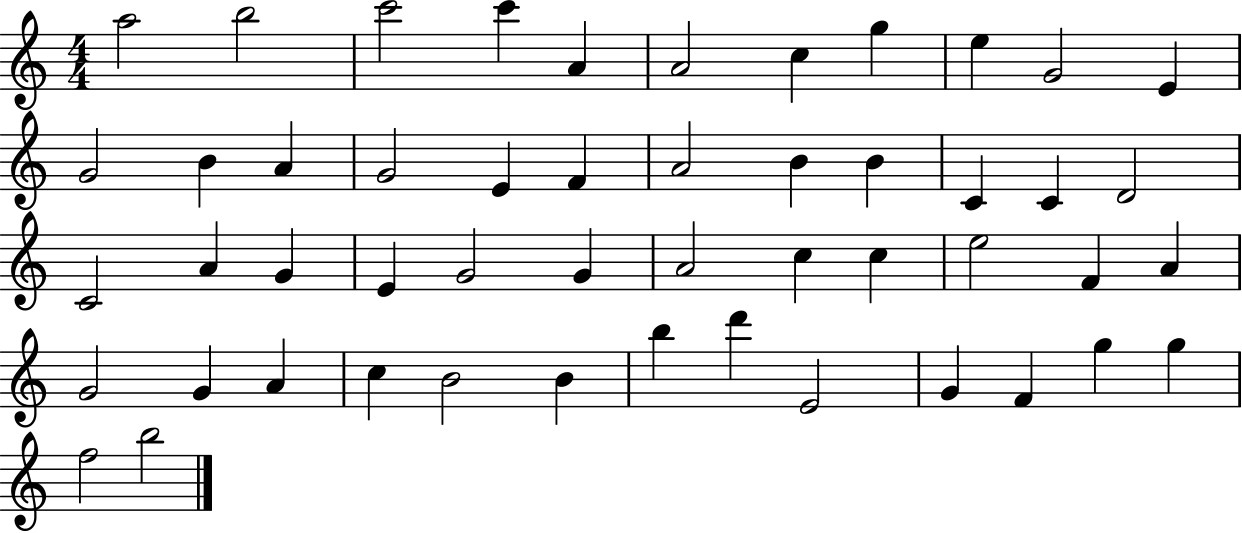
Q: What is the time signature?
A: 4/4